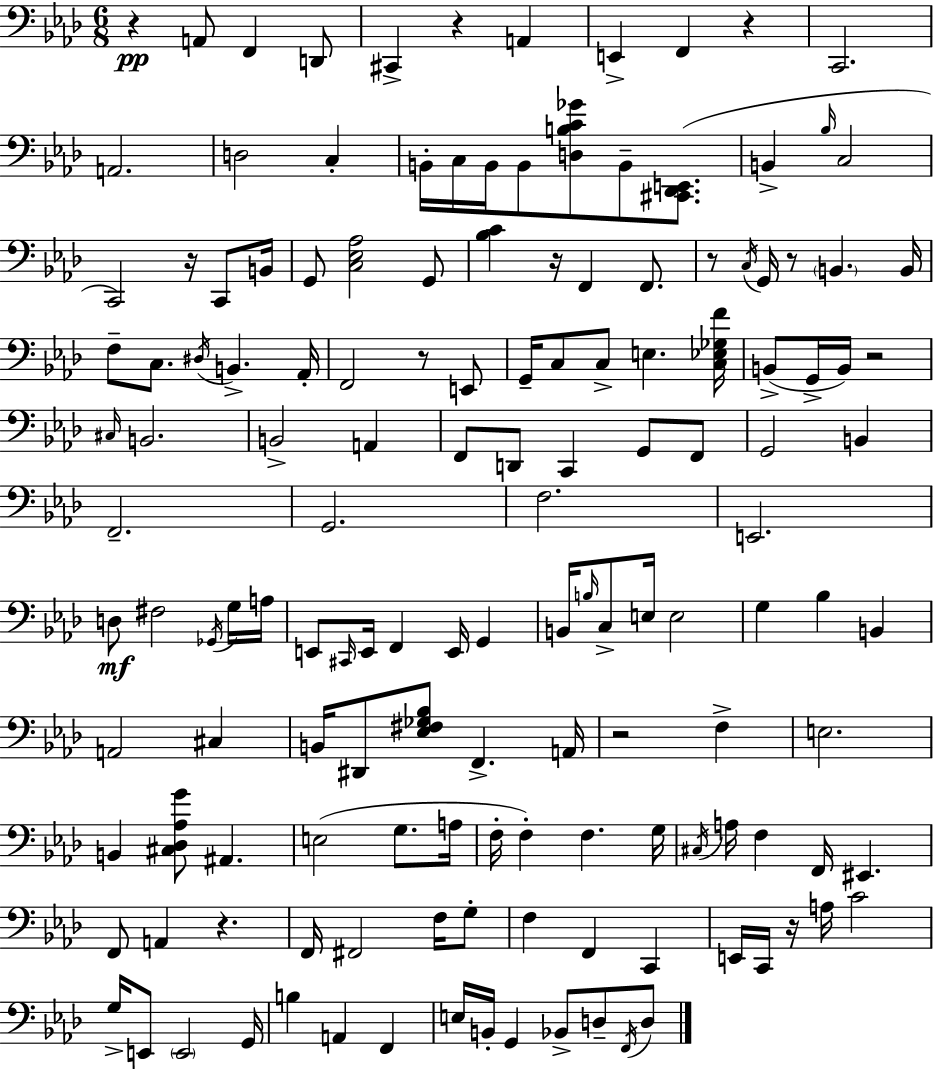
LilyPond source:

{
  \clef bass
  \numericTimeSignature
  \time 6/8
  \key aes \major
  r4\pp a,8 f,4 d,8 | cis,4-> r4 a,4 | e,4-> f,4 r4 | c,2. | \break a,2. | d2 c4-. | b,16-. c16 b,16 b,8 <d b c' ges'>8 b,8-- <cis, des, e,>8.( | b,4-> \grace { bes16 } c2 | \break c,2) r16 c,8 b,16 | g,8 <c ees aes>2 g,8 | <bes c'>4 r16 f,4 f,8. | r8 \acciaccatura { c16 } g,16 r8 \parenthesize b,4. b,16 | \break f8-- c8. \acciaccatura { dis16 } b,4.-> aes,16-. | f,2 r8 e,8 | g,16-- c8 c8-> e4. <c ees ges f'>16 | b,8->( g,16-> b,16) r2 | \break \grace { cis16 } b,2. | b,2-> a,4 | f,8 d,8 c,4 g,8 f,8 | g,2 b,4 | \break f,2.-- | g,2. | f2. | e,2. | \break d8\mf fis2 \acciaccatura { ges,16 } g16 a16 | e,8 \grace { cis,16 } e,16 f,4 e,16 g,4 | b,16 \grace { b16 } c8-> e16 e2 | g4 bes4 b,4 | \break a,2 cis4 | b,16 dis,8 <ees fis ges bes>8 f,4.-> a,16 | r2 f4-> | e2. | \break b,4 <cis des aes g'>8 ais,4. | e2( g8. a16 | f16-. f4-.) f4. g16 | \acciaccatura { cis16 } a16 f4 f,16 eis,4. | \break f,8 a,4 r4. | f,16 fis,2 f16 g8-. | f4 f,4 c,4 | e,16 c,16 r16 a16 c'2 | \break g16-> e,8 \parenthesize e,2 g,16 | b4 a,4 f,4 | e16 b,16-. g,4 bes,8-> d8-- \acciaccatura { f,16 } d8 | \bar "|."
}